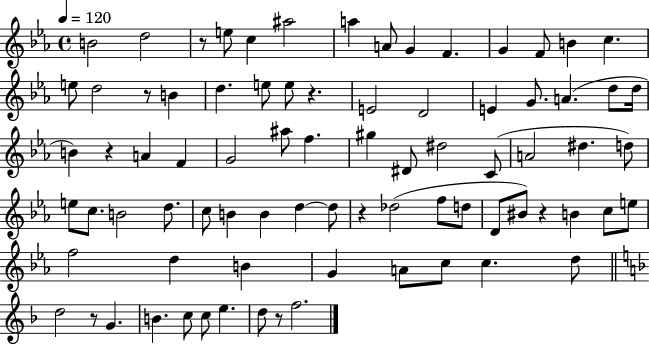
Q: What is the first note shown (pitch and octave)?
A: B4